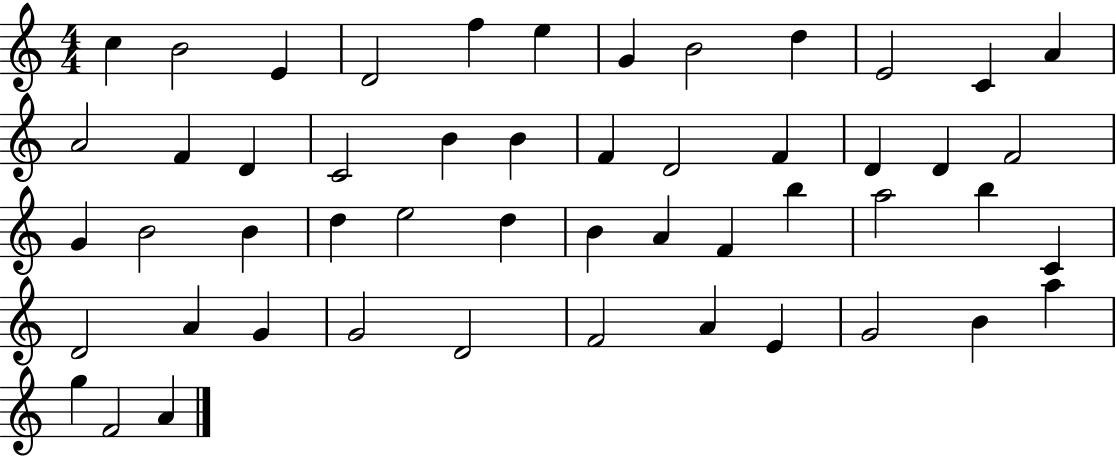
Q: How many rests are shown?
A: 0